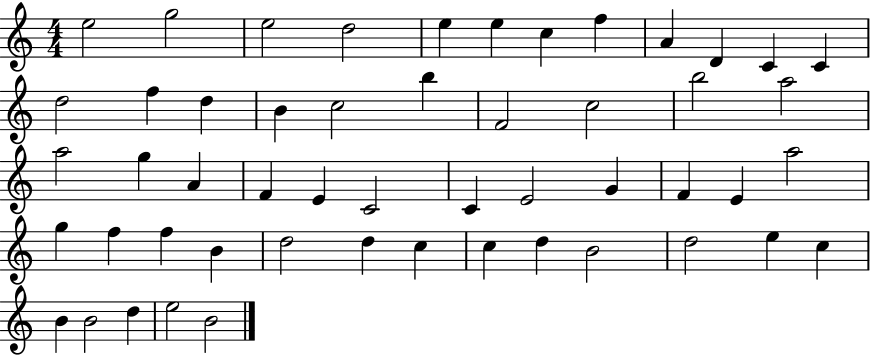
X:1
T:
M:4/4
L:1/8
K:C
e4 g4 | e4 d4 | e2 e2 c2 f2 | A2 D2 C2 C2 |
d4 f2 d2 | B2 c4 b2 | F4 c4 | b4 a4 |
a4 g2 A2 | F2 E2 C4 | C2 E4 G2 | F2 E2 a4 |
g2 f2 f2 B2 | d4 d2 c2 | c2 d2 B4 | d4 e2 c2 |
B2 B4 d2 | e4 B4 |]